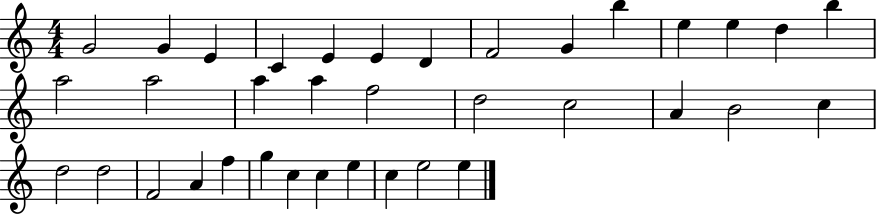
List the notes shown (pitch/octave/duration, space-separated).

G4/h G4/q E4/q C4/q E4/q E4/q D4/q F4/h G4/q B5/q E5/q E5/q D5/q B5/q A5/h A5/h A5/q A5/q F5/h D5/h C5/h A4/q B4/h C5/q D5/h D5/h F4/h A4/q F5/q G5/q C5/q C5/q E5/q C5/q E5/h E5/q